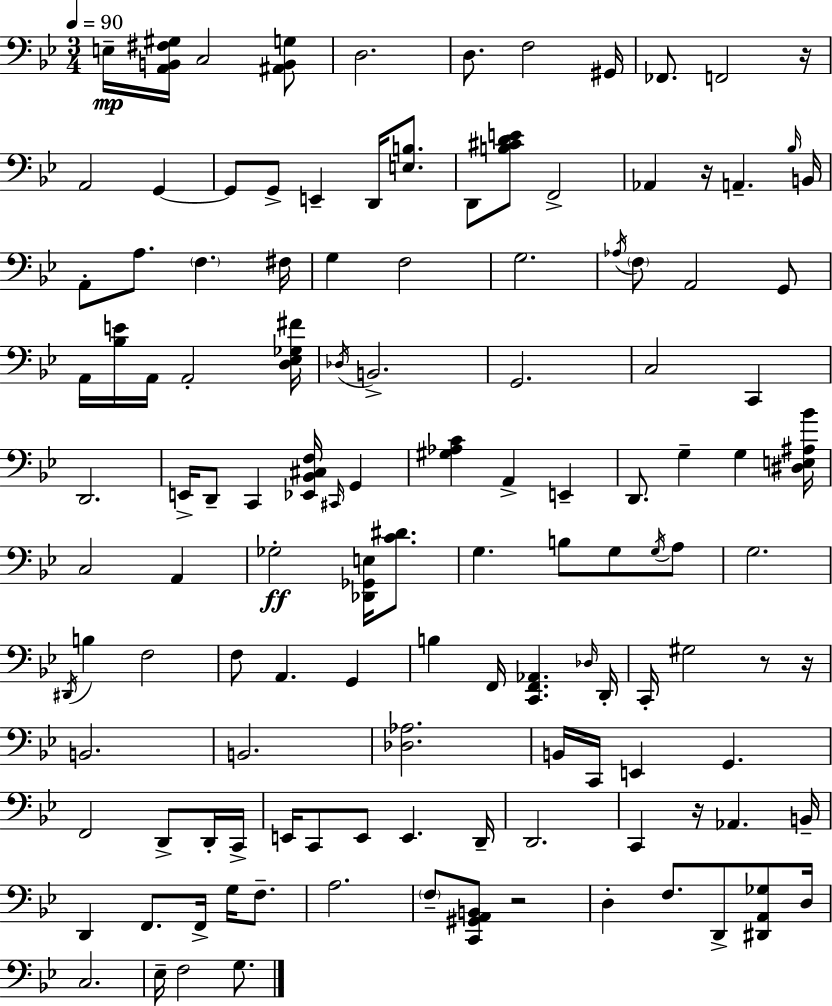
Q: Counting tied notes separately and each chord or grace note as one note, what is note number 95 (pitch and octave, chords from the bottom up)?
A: E2